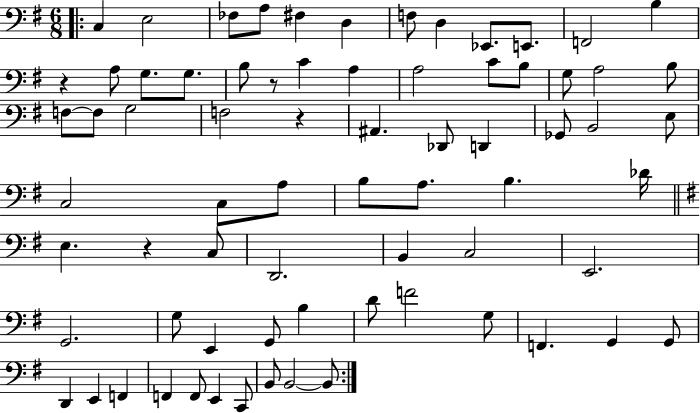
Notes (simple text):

C3/q E3/h Fb3/e A3/e F#3/q D3/q F3/e D3/q Eb2/e. E2/e. F2/h B3/q R/q A3/e G3/e. G3/e. B3/e R/e C4/q A3/q A3/h C4/e B3/e G3/e A3/h B3/e F3/e F3/e G3/h F3/h R/q A#2/q. Db2/e D2/q Gb2/e B2/h E3/e C3/h C3/e A3/e B3/e A3/e. B3/q. Db4/s E3/q. R/q C3/e D2/h. B2/q C3/h E2/h. G2/h. G3/e E2/q G2/e B3/q D4/e F4/h G3/e F2/q. G2/q G2/e D2/q E2/q F2/q F2/q F2/e E2/q C2/e B2/e B2/h B2/e